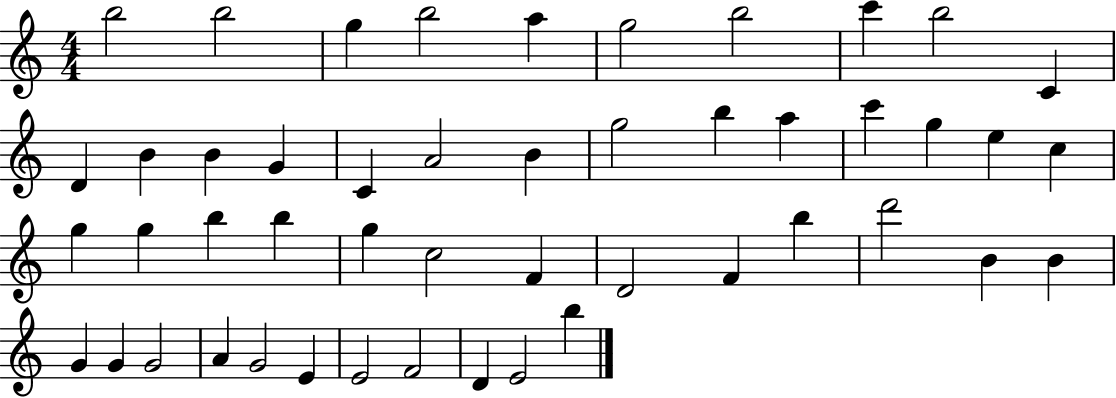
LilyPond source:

{
  \clef treble
  \numericTimeSignature
  \time 4/4
  \key c \major
  b''2 b''2 | g''4 b''2 a''4 | g''2 b''2 | c'''4 b''2 c'4 | \break d'4 b'4 b'4 g'4 | c'4 a'2 b'4 | g''2 b''4 a''4 | c'''4 g''4 e''4 c''4 | \break g''4 g''4 b''4 b''4 | g''4 c''2 f'4 | d'2 f'4 b''4 | d'''2 b'4 b'4 | \break g'4 g'4 g'2 | a'4 g'2 e'4 | e'2 f'2 | d'4 e'2 b''4 | \break \bar "|."
}